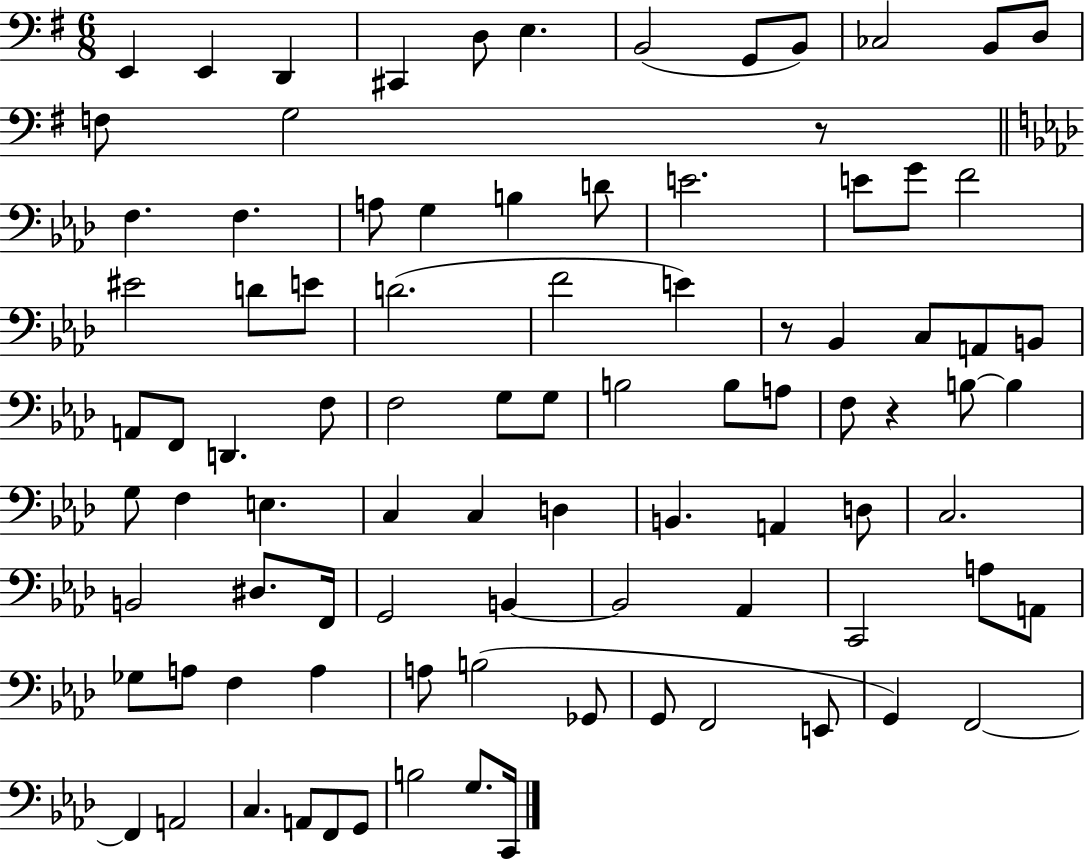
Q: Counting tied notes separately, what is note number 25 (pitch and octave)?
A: E#4